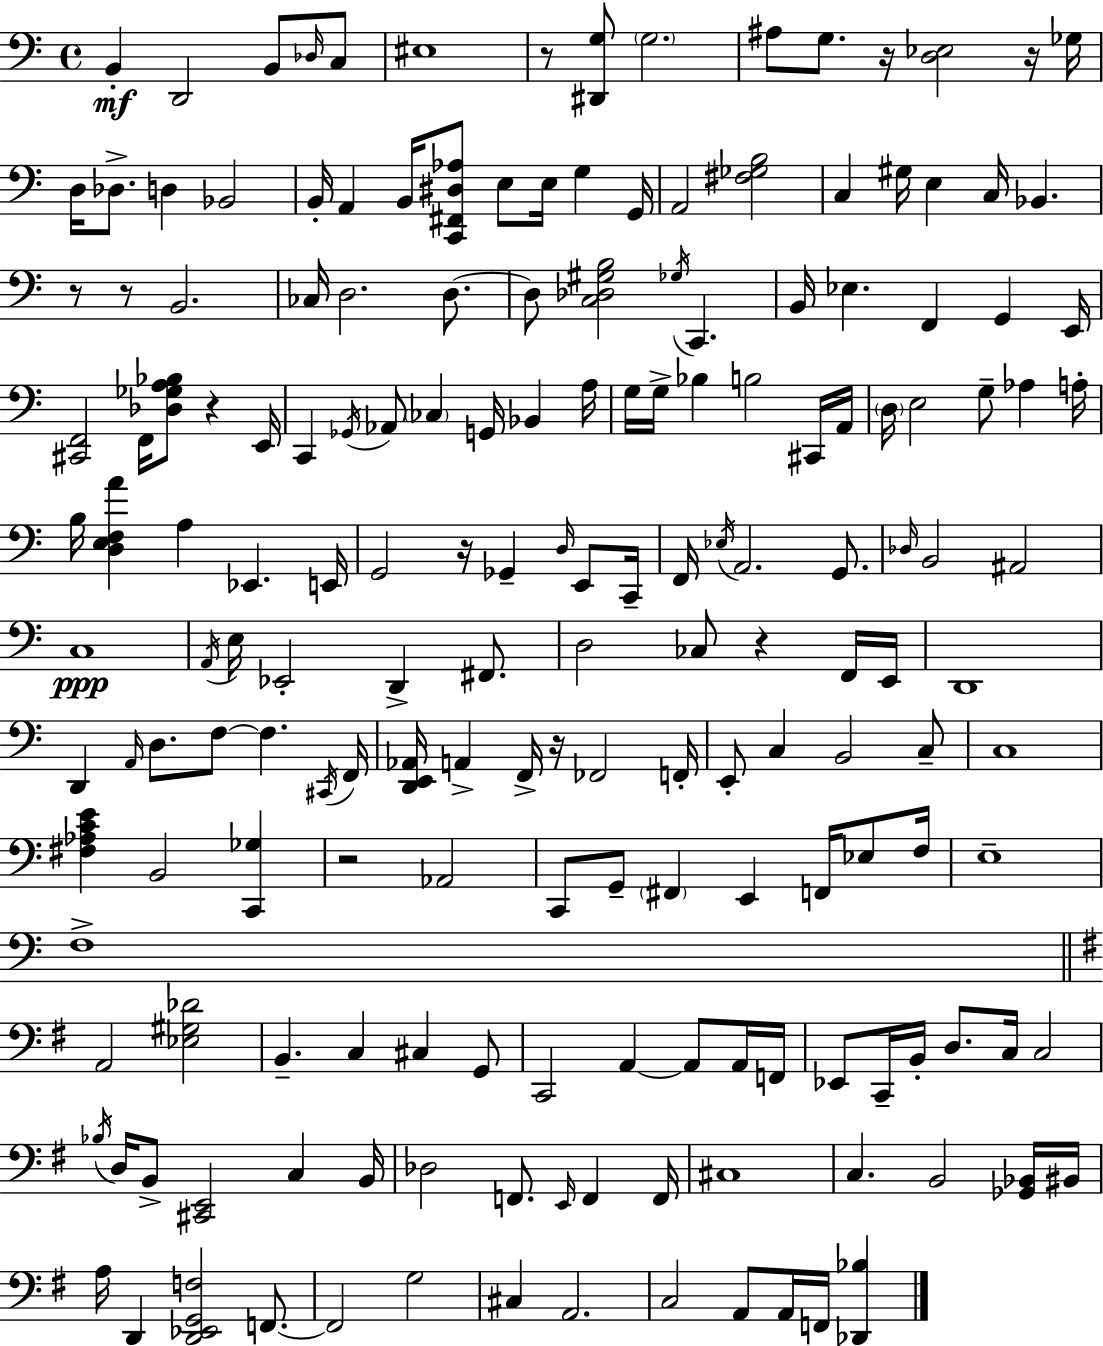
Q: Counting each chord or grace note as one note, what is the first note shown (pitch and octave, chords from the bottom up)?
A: B2